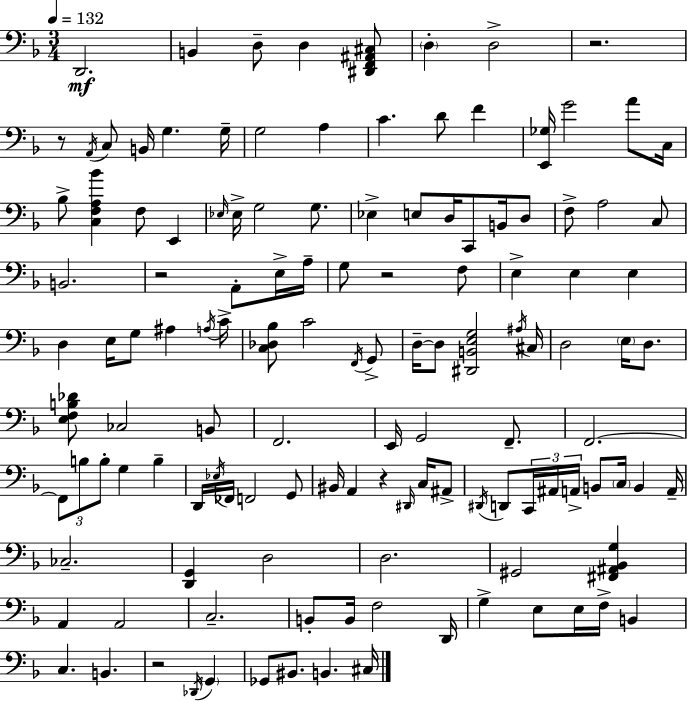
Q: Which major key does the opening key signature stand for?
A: F major